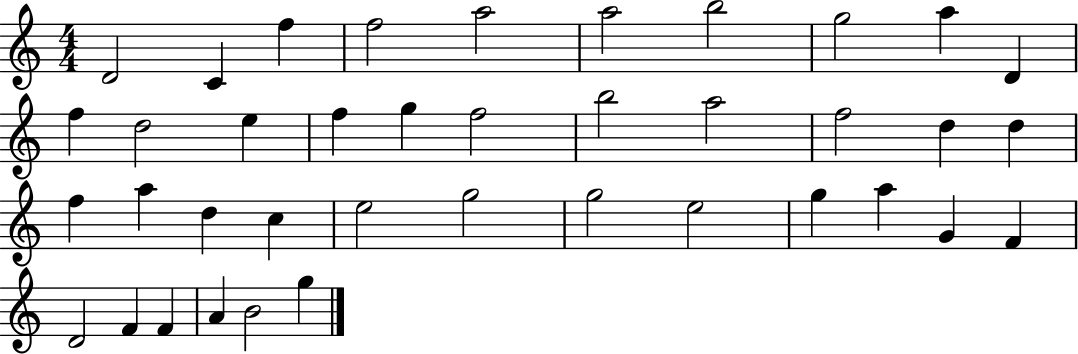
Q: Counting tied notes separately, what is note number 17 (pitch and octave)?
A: B5